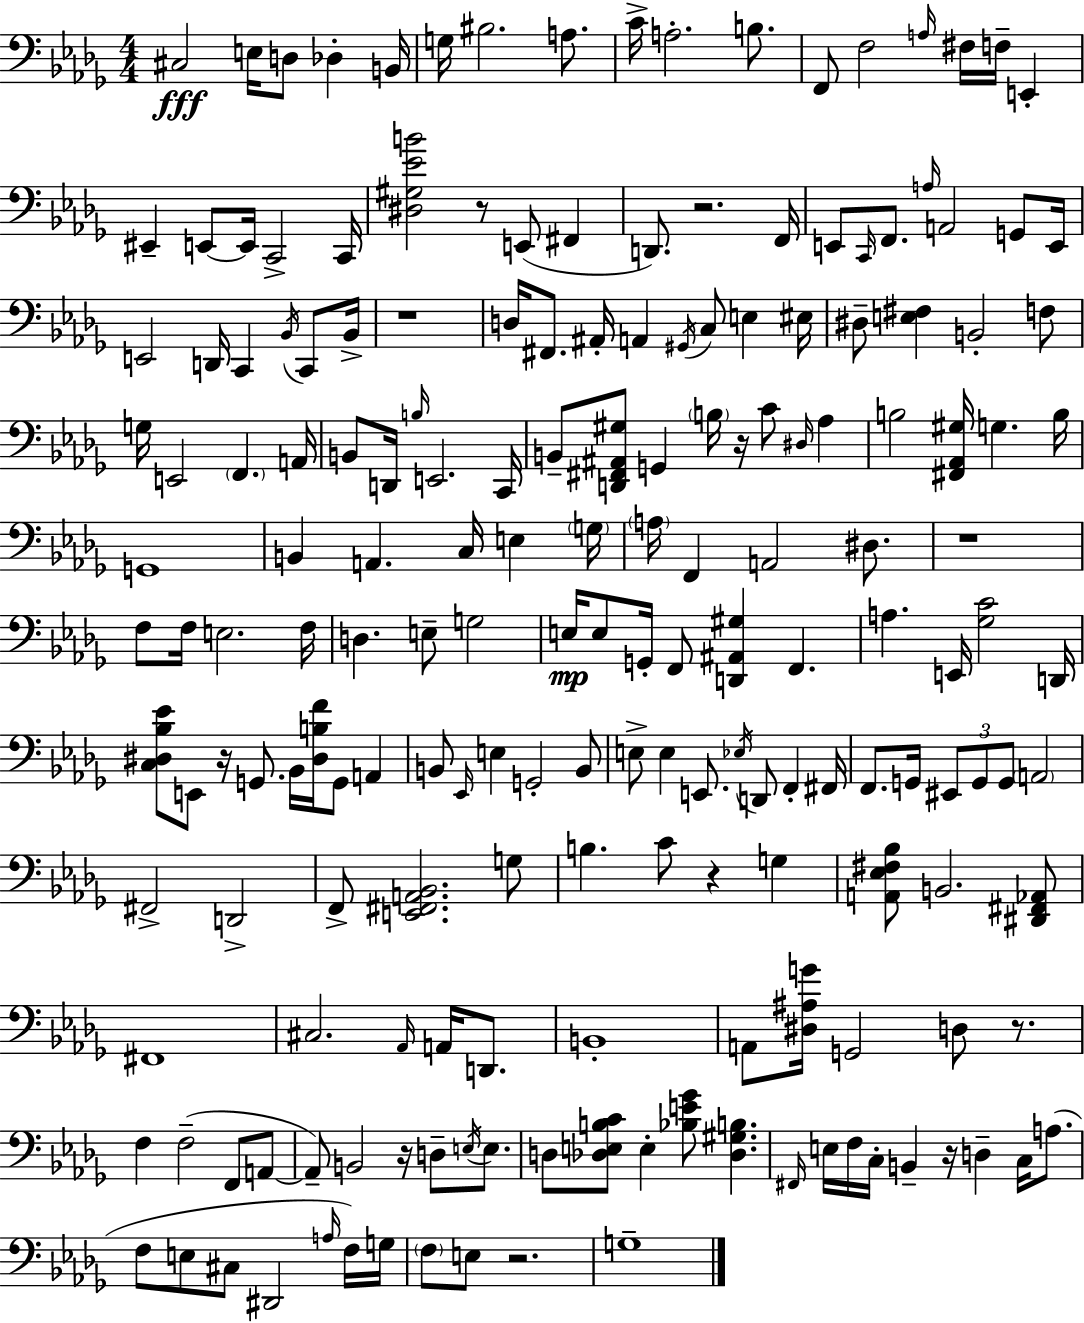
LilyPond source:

{
  \clef bass
  \numericTimeSignature
  \time 4/4
  \key bes \minor
  cis2\fff e16 d8 des4-. b,16 | g16 bis2. a8. | c'16-> a2.-. b8. | f,8 f2 \grace { a16 } fis16 f16-- e,4-. | \break eis,4-- e,8~ e,16 c,2-> c,16 | <dis gis ees' b'>2 r8 e,8( fis,4 | d,8.) r2. f,16 | e,8 \grace { c,16 } f,8. \grace { a16 } a,2 g,8 e,16 | \break e,2 d,16 c,4 \acciaccatura { bes,16 } c,8 bes,16-> | r1 | d16 fis,8. ais,16-. a,4 \acciaccatura { gis,16 } c8 e4 eis16 | dis8-- <e fis>4 b,2-. f8 | \break g16 e,2 \parenthesize f,4. a,16 | b,8 d,16 \grace { b16 } e,2. c,16 | b,8-- <d, fis, ais, gis>8 g,4 \parenthesize b16 r16 c'8 \grace { dis16 } aes4 | b2 <fis, aes, gis>16 g4. b16 | \break g,1 | b,4 a,4. c16 e4 \parenthesize g16 | \parenthesize a16 f,4 a,2 dis8. | r1 | \break f8 f16 e2. f16 | d4. e8-- g2 | e16\mp e8 g,16-. f,8 <d, ais, gis>4 f,4. | a4. e,16 <ges c'>2 d,16 | \break <c dis bes ees'>8 e,8 r16 g,8. bes,16 <dis b f'>16 g,8 a,4 | b,8 \grace { ees,16 } e4 g,2-. b,8 | e8-> e4 e,8. \acciaccatura { ees16 } d,8 f,4-. fis,16 | f,8. g,16 \tuplet 3/2 { eis,8 g,8 g,8 } \parenthesize a,2 | \break fis,2-> d,2-> | f,8-> <e, fis, a, bes,>2. g8 | b4. c'8 r4 g4 | <a, ees fis bes>8 b,2. <dis, fis, aes,>8 | \break fis,1 | cis2. \grace { aes,16 } a,16 d,8. | b,1-. | a,8 <dis ais g'>16 g,2 d8 r8. | \break f4 f2--( f,8 a,8~ | a,8--) b,2 r16 d8-- \acciaccatura { e16 } e8. | d8 <des e b c'>8 e4-. <bes e' ges'>8 <des gis b>4. | \grace { fis,16 } e16 f16 c16-. b,4-- r16 d4-- c16 a8.( | \break f8 e8 cis8 dis,2 \grace { a16 }) f16 g16 | \parenthesize f8 e8 r2. | g1-- | \bar "|."
}